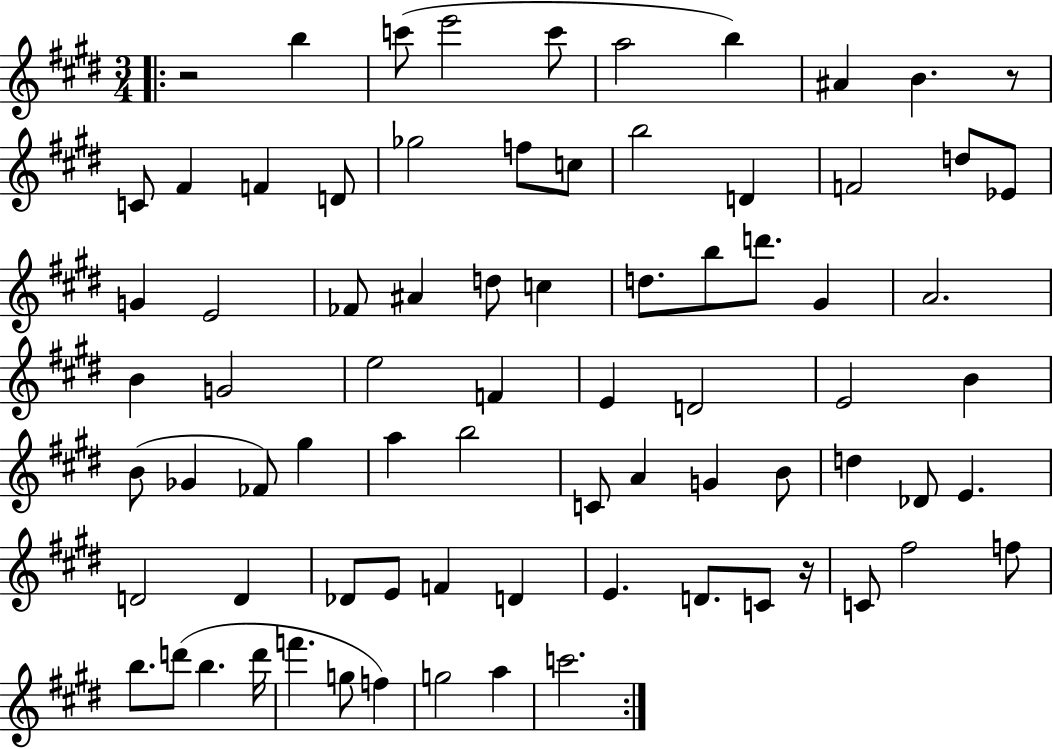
X:1
T:
M:3/4
L:1/8
K:E
|: z4 b2 | (=c' e'4 =c' | a4 b2) | ^A2 B3 z |
=C F2 =F2 =D | _g4 =f =c | b4 =D2 | =F4 =d _E |
=G2 E4 | _F ^A2 =d =c2 | =d3/2 b =d'3/2 G2 | A6 |
B2 =G4 | e4 =F2 | E2 =D4 | E4 B2 |
(B _G2 _F) ^g2 | a2 b4 | =C A2 =G2 B | =d2 _D E3 |
=D4 =D2 | _D E =F2 =D2 | E3 =D3/2 =C z/2 | =C f4 =f |
b3/2 (=d' b3 =d'/2 | =f'3 =g =f2) | =g4 a2 | =c'6 :|